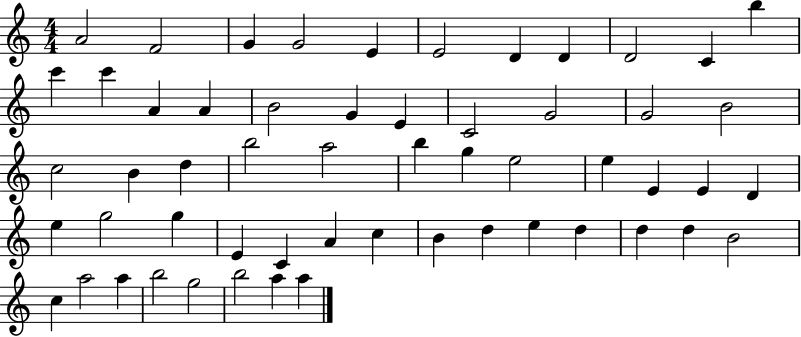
A4/h F4/h G4/q G4/h E4/q E4/h D4/q D4/q D4/h C4/q B5/q C6/q C6/q A4/q A4/q B4/h G4/q E4/q C4/h G4/h G4/h B4/h C5/h B4/q D5/q B5/h A5/h B5/q G5/q E5/h E5/q E4/q E4/q D4/q E5/q G5/h G5/q E4/q C4/q A4/q C5/q B4/q D5/q E5/q D5/q D5/q D5/q B4/h C5/q A5/h A5/q B5/h G5/h B5/h A5/q A5/q